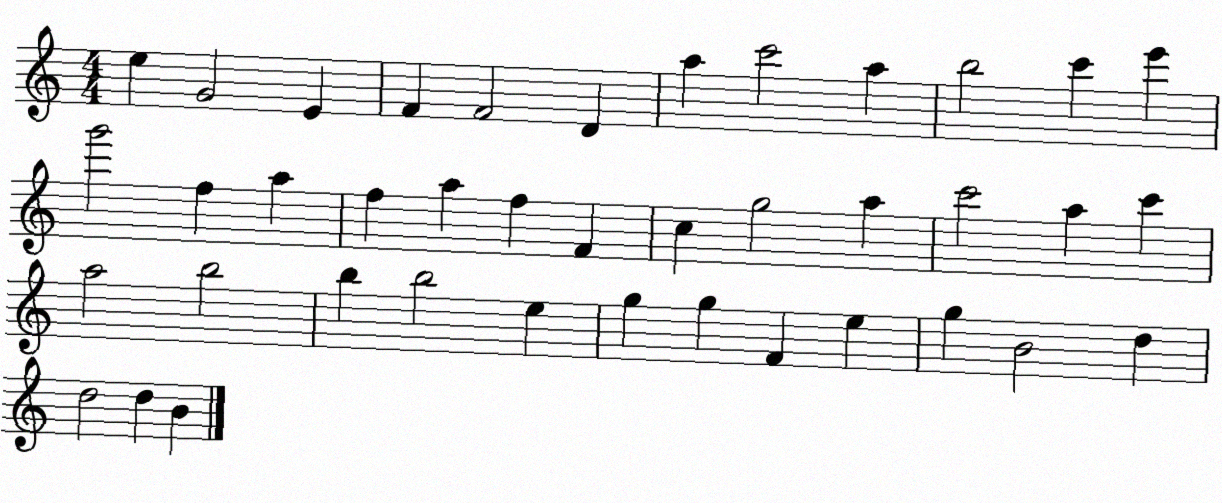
X:1
T:
M:4/4
L:1/8
K:C
e2 G4 E2 | F2 F4 D2 | a2 c'4 a2 | b4 c'2 e'2 |
g'4 f2 a2 | f2 a2 f2 F2 | c2 g4 a2 | c'4 a2 c'2 |
a4 b4 | b2 b4 e2 | g2 g2 F2 e2 | g2 B4 d2 |
d4 d2 B2 |]